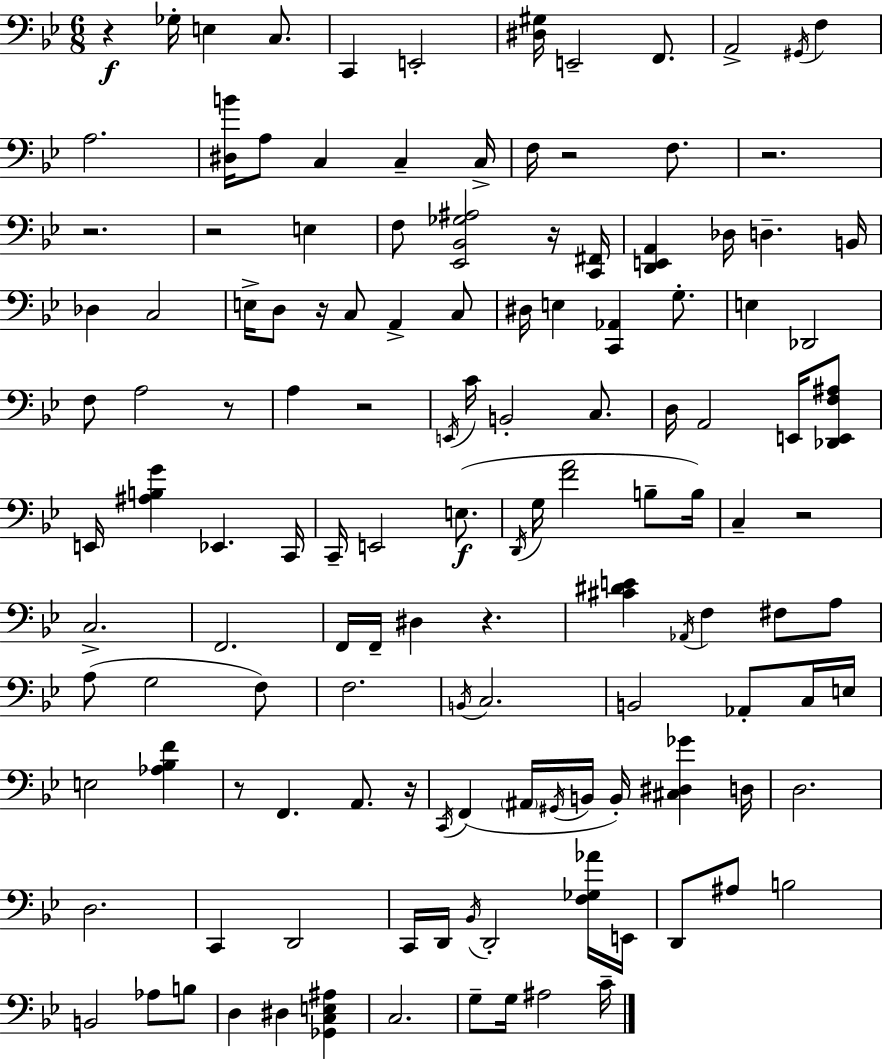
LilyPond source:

{
  \clef bass
  \numericTimeSignature
  \time 6/8
  \key g \minor
  r4\f ges16-. e4 c8. | c,4 e,2-. | <dis gis>16 e,2-- f,8. | a,2-> \acciaccatura { gis,16 } f4 | \break a2. | <dis b'>16 a8 c4 c4-- c16-> | f16 r2 f8. | r2. | \break r2. | r2 e4 | f8 <ees, bes, ges ais>2 r16 <c, fis,>16 | <d, e, a,>4 des16 d4.-- b,16 | \break des4 c2 | e16-> d8 r16 c8 a,4-> c8 | dis16 e4 <c, aes,>4 g8.-. | e4 des,2 | \break f8 a2 r8 | a4 r2 | \acciaccatura { e,16 } c'16 b,2-. c8. | d16 a,2 e,16 <des, e, f ais>8 | \break e,16 <ais b g'>4 ees,4. c,16 | c,16-- e,2 e8.(\f | \acciaccatura { d,16 } g16 <f' a'>2 b8-- b16) | c4-- r2 | \break c2.-> | f,2. | f,16 f,16-- dis4 r4. | <cis' dis' e'>4 \acciaccatura { aes,16 } f4 fis8 a8 | \break a8( g2 f8) | f2. | \acciaccatura { b,16 } c2. | b,2 aes,8-. c16 e16 | \break e2 <aes bes f'>4 | r8 f,4. a,8. r16 | \acciaccatura { c,16 } f,4( \parenthesize ais,16 \acciaccatura { gis,16 } b,16 b,16-.) <cis dis ges'>4 d16 | d2. | \break d2. | c,4 d,2 | c,16 d,16 \acciaccatura { bes,16 } d,2-. <f ges aes'>16 e,16 | d,8 ais8 b2 | \break b,2 aes8 b8 | d4 dis4 <ges, c e ais>4 | c2. | g8-- g16 ais2 c'16-- | \break \bar "|."
}